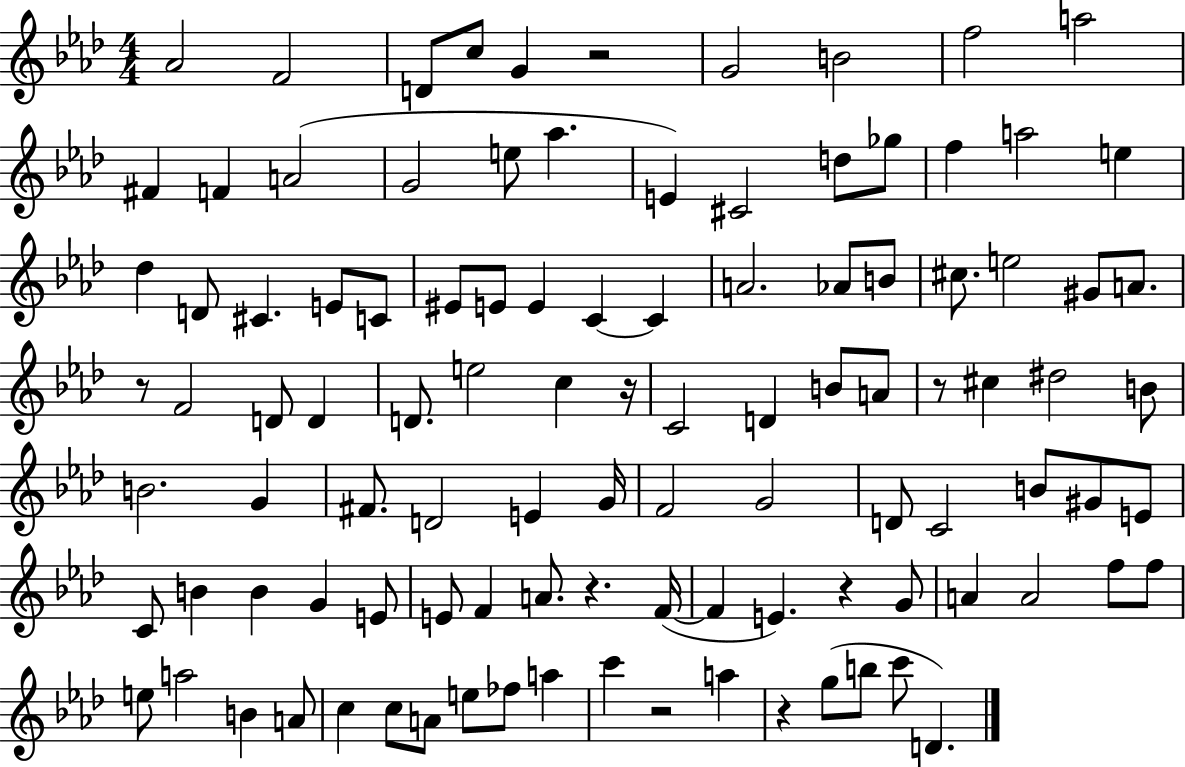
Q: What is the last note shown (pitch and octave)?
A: D4